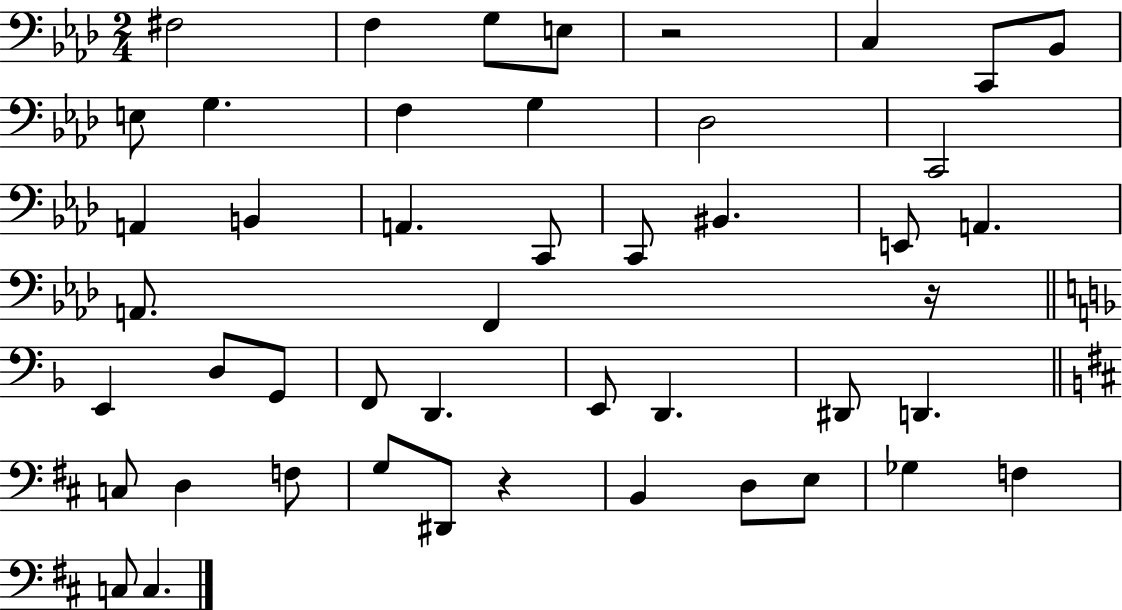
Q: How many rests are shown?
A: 3